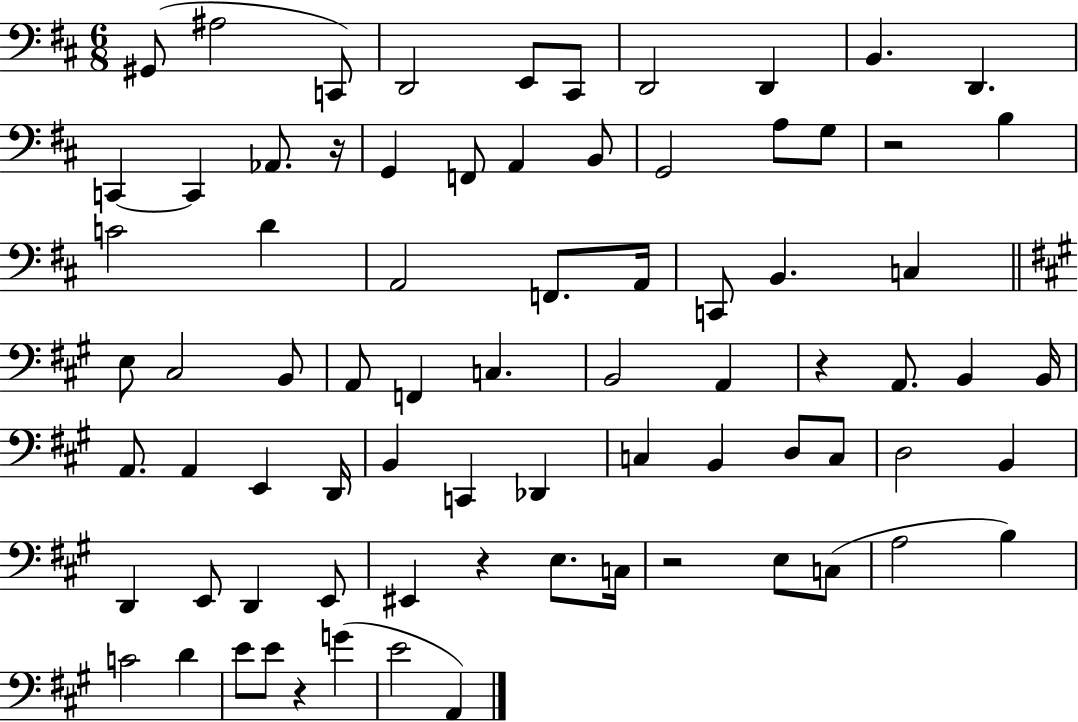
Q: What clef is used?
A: bass